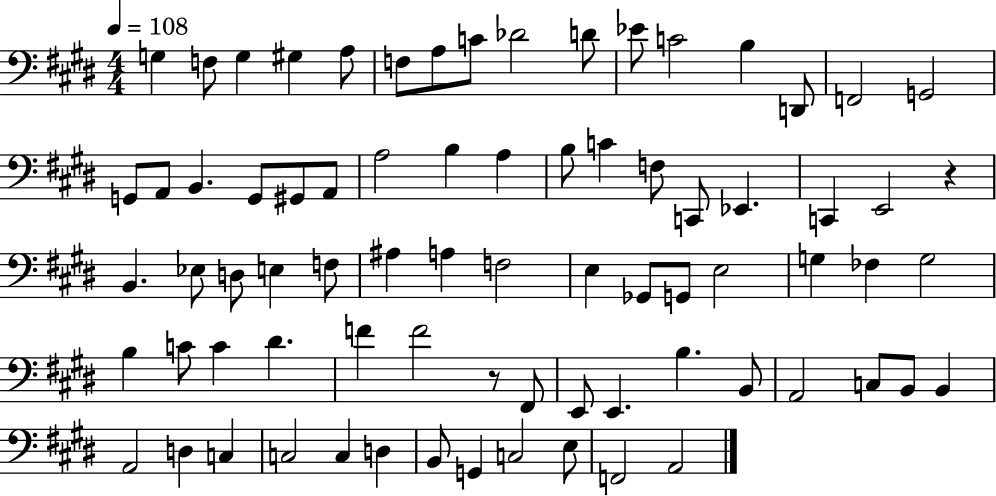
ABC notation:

X:1
T:
M:4/4
L:1/8
Q:1/4=108
K:E clef=bass
=G,2 =F, =G,2 ^G,2 A, | =F, A, =C _D4 =D | _E =C4 B,2 =D,, | =F,,4 =G,,4 |
=G,, A,, B,,3 =G,, ^G,, A,, | A,4 B,2 A,2 | B, =C2 =F, =C,, _E,,3 | =C,,2 E,,4 z2 |
B,,3 _E, =D, =E,2 =F, | ^A,2 =A,2 =F,4 | E,2 _G,, =G,, E,4 | =G,2 _F,2 =G,4 |
B,2 =C =C2 D3 | =F2 =F4 z ^F,, | E,, E,,3 B,3 B,, | A,,4 =C, B,, B,,2 |
A,,4 =D,2 =C,2 | =C,4 =C,2 =D,2 | B,, =G,,2 =C,4 E, | =F,,4 A,,4 |]